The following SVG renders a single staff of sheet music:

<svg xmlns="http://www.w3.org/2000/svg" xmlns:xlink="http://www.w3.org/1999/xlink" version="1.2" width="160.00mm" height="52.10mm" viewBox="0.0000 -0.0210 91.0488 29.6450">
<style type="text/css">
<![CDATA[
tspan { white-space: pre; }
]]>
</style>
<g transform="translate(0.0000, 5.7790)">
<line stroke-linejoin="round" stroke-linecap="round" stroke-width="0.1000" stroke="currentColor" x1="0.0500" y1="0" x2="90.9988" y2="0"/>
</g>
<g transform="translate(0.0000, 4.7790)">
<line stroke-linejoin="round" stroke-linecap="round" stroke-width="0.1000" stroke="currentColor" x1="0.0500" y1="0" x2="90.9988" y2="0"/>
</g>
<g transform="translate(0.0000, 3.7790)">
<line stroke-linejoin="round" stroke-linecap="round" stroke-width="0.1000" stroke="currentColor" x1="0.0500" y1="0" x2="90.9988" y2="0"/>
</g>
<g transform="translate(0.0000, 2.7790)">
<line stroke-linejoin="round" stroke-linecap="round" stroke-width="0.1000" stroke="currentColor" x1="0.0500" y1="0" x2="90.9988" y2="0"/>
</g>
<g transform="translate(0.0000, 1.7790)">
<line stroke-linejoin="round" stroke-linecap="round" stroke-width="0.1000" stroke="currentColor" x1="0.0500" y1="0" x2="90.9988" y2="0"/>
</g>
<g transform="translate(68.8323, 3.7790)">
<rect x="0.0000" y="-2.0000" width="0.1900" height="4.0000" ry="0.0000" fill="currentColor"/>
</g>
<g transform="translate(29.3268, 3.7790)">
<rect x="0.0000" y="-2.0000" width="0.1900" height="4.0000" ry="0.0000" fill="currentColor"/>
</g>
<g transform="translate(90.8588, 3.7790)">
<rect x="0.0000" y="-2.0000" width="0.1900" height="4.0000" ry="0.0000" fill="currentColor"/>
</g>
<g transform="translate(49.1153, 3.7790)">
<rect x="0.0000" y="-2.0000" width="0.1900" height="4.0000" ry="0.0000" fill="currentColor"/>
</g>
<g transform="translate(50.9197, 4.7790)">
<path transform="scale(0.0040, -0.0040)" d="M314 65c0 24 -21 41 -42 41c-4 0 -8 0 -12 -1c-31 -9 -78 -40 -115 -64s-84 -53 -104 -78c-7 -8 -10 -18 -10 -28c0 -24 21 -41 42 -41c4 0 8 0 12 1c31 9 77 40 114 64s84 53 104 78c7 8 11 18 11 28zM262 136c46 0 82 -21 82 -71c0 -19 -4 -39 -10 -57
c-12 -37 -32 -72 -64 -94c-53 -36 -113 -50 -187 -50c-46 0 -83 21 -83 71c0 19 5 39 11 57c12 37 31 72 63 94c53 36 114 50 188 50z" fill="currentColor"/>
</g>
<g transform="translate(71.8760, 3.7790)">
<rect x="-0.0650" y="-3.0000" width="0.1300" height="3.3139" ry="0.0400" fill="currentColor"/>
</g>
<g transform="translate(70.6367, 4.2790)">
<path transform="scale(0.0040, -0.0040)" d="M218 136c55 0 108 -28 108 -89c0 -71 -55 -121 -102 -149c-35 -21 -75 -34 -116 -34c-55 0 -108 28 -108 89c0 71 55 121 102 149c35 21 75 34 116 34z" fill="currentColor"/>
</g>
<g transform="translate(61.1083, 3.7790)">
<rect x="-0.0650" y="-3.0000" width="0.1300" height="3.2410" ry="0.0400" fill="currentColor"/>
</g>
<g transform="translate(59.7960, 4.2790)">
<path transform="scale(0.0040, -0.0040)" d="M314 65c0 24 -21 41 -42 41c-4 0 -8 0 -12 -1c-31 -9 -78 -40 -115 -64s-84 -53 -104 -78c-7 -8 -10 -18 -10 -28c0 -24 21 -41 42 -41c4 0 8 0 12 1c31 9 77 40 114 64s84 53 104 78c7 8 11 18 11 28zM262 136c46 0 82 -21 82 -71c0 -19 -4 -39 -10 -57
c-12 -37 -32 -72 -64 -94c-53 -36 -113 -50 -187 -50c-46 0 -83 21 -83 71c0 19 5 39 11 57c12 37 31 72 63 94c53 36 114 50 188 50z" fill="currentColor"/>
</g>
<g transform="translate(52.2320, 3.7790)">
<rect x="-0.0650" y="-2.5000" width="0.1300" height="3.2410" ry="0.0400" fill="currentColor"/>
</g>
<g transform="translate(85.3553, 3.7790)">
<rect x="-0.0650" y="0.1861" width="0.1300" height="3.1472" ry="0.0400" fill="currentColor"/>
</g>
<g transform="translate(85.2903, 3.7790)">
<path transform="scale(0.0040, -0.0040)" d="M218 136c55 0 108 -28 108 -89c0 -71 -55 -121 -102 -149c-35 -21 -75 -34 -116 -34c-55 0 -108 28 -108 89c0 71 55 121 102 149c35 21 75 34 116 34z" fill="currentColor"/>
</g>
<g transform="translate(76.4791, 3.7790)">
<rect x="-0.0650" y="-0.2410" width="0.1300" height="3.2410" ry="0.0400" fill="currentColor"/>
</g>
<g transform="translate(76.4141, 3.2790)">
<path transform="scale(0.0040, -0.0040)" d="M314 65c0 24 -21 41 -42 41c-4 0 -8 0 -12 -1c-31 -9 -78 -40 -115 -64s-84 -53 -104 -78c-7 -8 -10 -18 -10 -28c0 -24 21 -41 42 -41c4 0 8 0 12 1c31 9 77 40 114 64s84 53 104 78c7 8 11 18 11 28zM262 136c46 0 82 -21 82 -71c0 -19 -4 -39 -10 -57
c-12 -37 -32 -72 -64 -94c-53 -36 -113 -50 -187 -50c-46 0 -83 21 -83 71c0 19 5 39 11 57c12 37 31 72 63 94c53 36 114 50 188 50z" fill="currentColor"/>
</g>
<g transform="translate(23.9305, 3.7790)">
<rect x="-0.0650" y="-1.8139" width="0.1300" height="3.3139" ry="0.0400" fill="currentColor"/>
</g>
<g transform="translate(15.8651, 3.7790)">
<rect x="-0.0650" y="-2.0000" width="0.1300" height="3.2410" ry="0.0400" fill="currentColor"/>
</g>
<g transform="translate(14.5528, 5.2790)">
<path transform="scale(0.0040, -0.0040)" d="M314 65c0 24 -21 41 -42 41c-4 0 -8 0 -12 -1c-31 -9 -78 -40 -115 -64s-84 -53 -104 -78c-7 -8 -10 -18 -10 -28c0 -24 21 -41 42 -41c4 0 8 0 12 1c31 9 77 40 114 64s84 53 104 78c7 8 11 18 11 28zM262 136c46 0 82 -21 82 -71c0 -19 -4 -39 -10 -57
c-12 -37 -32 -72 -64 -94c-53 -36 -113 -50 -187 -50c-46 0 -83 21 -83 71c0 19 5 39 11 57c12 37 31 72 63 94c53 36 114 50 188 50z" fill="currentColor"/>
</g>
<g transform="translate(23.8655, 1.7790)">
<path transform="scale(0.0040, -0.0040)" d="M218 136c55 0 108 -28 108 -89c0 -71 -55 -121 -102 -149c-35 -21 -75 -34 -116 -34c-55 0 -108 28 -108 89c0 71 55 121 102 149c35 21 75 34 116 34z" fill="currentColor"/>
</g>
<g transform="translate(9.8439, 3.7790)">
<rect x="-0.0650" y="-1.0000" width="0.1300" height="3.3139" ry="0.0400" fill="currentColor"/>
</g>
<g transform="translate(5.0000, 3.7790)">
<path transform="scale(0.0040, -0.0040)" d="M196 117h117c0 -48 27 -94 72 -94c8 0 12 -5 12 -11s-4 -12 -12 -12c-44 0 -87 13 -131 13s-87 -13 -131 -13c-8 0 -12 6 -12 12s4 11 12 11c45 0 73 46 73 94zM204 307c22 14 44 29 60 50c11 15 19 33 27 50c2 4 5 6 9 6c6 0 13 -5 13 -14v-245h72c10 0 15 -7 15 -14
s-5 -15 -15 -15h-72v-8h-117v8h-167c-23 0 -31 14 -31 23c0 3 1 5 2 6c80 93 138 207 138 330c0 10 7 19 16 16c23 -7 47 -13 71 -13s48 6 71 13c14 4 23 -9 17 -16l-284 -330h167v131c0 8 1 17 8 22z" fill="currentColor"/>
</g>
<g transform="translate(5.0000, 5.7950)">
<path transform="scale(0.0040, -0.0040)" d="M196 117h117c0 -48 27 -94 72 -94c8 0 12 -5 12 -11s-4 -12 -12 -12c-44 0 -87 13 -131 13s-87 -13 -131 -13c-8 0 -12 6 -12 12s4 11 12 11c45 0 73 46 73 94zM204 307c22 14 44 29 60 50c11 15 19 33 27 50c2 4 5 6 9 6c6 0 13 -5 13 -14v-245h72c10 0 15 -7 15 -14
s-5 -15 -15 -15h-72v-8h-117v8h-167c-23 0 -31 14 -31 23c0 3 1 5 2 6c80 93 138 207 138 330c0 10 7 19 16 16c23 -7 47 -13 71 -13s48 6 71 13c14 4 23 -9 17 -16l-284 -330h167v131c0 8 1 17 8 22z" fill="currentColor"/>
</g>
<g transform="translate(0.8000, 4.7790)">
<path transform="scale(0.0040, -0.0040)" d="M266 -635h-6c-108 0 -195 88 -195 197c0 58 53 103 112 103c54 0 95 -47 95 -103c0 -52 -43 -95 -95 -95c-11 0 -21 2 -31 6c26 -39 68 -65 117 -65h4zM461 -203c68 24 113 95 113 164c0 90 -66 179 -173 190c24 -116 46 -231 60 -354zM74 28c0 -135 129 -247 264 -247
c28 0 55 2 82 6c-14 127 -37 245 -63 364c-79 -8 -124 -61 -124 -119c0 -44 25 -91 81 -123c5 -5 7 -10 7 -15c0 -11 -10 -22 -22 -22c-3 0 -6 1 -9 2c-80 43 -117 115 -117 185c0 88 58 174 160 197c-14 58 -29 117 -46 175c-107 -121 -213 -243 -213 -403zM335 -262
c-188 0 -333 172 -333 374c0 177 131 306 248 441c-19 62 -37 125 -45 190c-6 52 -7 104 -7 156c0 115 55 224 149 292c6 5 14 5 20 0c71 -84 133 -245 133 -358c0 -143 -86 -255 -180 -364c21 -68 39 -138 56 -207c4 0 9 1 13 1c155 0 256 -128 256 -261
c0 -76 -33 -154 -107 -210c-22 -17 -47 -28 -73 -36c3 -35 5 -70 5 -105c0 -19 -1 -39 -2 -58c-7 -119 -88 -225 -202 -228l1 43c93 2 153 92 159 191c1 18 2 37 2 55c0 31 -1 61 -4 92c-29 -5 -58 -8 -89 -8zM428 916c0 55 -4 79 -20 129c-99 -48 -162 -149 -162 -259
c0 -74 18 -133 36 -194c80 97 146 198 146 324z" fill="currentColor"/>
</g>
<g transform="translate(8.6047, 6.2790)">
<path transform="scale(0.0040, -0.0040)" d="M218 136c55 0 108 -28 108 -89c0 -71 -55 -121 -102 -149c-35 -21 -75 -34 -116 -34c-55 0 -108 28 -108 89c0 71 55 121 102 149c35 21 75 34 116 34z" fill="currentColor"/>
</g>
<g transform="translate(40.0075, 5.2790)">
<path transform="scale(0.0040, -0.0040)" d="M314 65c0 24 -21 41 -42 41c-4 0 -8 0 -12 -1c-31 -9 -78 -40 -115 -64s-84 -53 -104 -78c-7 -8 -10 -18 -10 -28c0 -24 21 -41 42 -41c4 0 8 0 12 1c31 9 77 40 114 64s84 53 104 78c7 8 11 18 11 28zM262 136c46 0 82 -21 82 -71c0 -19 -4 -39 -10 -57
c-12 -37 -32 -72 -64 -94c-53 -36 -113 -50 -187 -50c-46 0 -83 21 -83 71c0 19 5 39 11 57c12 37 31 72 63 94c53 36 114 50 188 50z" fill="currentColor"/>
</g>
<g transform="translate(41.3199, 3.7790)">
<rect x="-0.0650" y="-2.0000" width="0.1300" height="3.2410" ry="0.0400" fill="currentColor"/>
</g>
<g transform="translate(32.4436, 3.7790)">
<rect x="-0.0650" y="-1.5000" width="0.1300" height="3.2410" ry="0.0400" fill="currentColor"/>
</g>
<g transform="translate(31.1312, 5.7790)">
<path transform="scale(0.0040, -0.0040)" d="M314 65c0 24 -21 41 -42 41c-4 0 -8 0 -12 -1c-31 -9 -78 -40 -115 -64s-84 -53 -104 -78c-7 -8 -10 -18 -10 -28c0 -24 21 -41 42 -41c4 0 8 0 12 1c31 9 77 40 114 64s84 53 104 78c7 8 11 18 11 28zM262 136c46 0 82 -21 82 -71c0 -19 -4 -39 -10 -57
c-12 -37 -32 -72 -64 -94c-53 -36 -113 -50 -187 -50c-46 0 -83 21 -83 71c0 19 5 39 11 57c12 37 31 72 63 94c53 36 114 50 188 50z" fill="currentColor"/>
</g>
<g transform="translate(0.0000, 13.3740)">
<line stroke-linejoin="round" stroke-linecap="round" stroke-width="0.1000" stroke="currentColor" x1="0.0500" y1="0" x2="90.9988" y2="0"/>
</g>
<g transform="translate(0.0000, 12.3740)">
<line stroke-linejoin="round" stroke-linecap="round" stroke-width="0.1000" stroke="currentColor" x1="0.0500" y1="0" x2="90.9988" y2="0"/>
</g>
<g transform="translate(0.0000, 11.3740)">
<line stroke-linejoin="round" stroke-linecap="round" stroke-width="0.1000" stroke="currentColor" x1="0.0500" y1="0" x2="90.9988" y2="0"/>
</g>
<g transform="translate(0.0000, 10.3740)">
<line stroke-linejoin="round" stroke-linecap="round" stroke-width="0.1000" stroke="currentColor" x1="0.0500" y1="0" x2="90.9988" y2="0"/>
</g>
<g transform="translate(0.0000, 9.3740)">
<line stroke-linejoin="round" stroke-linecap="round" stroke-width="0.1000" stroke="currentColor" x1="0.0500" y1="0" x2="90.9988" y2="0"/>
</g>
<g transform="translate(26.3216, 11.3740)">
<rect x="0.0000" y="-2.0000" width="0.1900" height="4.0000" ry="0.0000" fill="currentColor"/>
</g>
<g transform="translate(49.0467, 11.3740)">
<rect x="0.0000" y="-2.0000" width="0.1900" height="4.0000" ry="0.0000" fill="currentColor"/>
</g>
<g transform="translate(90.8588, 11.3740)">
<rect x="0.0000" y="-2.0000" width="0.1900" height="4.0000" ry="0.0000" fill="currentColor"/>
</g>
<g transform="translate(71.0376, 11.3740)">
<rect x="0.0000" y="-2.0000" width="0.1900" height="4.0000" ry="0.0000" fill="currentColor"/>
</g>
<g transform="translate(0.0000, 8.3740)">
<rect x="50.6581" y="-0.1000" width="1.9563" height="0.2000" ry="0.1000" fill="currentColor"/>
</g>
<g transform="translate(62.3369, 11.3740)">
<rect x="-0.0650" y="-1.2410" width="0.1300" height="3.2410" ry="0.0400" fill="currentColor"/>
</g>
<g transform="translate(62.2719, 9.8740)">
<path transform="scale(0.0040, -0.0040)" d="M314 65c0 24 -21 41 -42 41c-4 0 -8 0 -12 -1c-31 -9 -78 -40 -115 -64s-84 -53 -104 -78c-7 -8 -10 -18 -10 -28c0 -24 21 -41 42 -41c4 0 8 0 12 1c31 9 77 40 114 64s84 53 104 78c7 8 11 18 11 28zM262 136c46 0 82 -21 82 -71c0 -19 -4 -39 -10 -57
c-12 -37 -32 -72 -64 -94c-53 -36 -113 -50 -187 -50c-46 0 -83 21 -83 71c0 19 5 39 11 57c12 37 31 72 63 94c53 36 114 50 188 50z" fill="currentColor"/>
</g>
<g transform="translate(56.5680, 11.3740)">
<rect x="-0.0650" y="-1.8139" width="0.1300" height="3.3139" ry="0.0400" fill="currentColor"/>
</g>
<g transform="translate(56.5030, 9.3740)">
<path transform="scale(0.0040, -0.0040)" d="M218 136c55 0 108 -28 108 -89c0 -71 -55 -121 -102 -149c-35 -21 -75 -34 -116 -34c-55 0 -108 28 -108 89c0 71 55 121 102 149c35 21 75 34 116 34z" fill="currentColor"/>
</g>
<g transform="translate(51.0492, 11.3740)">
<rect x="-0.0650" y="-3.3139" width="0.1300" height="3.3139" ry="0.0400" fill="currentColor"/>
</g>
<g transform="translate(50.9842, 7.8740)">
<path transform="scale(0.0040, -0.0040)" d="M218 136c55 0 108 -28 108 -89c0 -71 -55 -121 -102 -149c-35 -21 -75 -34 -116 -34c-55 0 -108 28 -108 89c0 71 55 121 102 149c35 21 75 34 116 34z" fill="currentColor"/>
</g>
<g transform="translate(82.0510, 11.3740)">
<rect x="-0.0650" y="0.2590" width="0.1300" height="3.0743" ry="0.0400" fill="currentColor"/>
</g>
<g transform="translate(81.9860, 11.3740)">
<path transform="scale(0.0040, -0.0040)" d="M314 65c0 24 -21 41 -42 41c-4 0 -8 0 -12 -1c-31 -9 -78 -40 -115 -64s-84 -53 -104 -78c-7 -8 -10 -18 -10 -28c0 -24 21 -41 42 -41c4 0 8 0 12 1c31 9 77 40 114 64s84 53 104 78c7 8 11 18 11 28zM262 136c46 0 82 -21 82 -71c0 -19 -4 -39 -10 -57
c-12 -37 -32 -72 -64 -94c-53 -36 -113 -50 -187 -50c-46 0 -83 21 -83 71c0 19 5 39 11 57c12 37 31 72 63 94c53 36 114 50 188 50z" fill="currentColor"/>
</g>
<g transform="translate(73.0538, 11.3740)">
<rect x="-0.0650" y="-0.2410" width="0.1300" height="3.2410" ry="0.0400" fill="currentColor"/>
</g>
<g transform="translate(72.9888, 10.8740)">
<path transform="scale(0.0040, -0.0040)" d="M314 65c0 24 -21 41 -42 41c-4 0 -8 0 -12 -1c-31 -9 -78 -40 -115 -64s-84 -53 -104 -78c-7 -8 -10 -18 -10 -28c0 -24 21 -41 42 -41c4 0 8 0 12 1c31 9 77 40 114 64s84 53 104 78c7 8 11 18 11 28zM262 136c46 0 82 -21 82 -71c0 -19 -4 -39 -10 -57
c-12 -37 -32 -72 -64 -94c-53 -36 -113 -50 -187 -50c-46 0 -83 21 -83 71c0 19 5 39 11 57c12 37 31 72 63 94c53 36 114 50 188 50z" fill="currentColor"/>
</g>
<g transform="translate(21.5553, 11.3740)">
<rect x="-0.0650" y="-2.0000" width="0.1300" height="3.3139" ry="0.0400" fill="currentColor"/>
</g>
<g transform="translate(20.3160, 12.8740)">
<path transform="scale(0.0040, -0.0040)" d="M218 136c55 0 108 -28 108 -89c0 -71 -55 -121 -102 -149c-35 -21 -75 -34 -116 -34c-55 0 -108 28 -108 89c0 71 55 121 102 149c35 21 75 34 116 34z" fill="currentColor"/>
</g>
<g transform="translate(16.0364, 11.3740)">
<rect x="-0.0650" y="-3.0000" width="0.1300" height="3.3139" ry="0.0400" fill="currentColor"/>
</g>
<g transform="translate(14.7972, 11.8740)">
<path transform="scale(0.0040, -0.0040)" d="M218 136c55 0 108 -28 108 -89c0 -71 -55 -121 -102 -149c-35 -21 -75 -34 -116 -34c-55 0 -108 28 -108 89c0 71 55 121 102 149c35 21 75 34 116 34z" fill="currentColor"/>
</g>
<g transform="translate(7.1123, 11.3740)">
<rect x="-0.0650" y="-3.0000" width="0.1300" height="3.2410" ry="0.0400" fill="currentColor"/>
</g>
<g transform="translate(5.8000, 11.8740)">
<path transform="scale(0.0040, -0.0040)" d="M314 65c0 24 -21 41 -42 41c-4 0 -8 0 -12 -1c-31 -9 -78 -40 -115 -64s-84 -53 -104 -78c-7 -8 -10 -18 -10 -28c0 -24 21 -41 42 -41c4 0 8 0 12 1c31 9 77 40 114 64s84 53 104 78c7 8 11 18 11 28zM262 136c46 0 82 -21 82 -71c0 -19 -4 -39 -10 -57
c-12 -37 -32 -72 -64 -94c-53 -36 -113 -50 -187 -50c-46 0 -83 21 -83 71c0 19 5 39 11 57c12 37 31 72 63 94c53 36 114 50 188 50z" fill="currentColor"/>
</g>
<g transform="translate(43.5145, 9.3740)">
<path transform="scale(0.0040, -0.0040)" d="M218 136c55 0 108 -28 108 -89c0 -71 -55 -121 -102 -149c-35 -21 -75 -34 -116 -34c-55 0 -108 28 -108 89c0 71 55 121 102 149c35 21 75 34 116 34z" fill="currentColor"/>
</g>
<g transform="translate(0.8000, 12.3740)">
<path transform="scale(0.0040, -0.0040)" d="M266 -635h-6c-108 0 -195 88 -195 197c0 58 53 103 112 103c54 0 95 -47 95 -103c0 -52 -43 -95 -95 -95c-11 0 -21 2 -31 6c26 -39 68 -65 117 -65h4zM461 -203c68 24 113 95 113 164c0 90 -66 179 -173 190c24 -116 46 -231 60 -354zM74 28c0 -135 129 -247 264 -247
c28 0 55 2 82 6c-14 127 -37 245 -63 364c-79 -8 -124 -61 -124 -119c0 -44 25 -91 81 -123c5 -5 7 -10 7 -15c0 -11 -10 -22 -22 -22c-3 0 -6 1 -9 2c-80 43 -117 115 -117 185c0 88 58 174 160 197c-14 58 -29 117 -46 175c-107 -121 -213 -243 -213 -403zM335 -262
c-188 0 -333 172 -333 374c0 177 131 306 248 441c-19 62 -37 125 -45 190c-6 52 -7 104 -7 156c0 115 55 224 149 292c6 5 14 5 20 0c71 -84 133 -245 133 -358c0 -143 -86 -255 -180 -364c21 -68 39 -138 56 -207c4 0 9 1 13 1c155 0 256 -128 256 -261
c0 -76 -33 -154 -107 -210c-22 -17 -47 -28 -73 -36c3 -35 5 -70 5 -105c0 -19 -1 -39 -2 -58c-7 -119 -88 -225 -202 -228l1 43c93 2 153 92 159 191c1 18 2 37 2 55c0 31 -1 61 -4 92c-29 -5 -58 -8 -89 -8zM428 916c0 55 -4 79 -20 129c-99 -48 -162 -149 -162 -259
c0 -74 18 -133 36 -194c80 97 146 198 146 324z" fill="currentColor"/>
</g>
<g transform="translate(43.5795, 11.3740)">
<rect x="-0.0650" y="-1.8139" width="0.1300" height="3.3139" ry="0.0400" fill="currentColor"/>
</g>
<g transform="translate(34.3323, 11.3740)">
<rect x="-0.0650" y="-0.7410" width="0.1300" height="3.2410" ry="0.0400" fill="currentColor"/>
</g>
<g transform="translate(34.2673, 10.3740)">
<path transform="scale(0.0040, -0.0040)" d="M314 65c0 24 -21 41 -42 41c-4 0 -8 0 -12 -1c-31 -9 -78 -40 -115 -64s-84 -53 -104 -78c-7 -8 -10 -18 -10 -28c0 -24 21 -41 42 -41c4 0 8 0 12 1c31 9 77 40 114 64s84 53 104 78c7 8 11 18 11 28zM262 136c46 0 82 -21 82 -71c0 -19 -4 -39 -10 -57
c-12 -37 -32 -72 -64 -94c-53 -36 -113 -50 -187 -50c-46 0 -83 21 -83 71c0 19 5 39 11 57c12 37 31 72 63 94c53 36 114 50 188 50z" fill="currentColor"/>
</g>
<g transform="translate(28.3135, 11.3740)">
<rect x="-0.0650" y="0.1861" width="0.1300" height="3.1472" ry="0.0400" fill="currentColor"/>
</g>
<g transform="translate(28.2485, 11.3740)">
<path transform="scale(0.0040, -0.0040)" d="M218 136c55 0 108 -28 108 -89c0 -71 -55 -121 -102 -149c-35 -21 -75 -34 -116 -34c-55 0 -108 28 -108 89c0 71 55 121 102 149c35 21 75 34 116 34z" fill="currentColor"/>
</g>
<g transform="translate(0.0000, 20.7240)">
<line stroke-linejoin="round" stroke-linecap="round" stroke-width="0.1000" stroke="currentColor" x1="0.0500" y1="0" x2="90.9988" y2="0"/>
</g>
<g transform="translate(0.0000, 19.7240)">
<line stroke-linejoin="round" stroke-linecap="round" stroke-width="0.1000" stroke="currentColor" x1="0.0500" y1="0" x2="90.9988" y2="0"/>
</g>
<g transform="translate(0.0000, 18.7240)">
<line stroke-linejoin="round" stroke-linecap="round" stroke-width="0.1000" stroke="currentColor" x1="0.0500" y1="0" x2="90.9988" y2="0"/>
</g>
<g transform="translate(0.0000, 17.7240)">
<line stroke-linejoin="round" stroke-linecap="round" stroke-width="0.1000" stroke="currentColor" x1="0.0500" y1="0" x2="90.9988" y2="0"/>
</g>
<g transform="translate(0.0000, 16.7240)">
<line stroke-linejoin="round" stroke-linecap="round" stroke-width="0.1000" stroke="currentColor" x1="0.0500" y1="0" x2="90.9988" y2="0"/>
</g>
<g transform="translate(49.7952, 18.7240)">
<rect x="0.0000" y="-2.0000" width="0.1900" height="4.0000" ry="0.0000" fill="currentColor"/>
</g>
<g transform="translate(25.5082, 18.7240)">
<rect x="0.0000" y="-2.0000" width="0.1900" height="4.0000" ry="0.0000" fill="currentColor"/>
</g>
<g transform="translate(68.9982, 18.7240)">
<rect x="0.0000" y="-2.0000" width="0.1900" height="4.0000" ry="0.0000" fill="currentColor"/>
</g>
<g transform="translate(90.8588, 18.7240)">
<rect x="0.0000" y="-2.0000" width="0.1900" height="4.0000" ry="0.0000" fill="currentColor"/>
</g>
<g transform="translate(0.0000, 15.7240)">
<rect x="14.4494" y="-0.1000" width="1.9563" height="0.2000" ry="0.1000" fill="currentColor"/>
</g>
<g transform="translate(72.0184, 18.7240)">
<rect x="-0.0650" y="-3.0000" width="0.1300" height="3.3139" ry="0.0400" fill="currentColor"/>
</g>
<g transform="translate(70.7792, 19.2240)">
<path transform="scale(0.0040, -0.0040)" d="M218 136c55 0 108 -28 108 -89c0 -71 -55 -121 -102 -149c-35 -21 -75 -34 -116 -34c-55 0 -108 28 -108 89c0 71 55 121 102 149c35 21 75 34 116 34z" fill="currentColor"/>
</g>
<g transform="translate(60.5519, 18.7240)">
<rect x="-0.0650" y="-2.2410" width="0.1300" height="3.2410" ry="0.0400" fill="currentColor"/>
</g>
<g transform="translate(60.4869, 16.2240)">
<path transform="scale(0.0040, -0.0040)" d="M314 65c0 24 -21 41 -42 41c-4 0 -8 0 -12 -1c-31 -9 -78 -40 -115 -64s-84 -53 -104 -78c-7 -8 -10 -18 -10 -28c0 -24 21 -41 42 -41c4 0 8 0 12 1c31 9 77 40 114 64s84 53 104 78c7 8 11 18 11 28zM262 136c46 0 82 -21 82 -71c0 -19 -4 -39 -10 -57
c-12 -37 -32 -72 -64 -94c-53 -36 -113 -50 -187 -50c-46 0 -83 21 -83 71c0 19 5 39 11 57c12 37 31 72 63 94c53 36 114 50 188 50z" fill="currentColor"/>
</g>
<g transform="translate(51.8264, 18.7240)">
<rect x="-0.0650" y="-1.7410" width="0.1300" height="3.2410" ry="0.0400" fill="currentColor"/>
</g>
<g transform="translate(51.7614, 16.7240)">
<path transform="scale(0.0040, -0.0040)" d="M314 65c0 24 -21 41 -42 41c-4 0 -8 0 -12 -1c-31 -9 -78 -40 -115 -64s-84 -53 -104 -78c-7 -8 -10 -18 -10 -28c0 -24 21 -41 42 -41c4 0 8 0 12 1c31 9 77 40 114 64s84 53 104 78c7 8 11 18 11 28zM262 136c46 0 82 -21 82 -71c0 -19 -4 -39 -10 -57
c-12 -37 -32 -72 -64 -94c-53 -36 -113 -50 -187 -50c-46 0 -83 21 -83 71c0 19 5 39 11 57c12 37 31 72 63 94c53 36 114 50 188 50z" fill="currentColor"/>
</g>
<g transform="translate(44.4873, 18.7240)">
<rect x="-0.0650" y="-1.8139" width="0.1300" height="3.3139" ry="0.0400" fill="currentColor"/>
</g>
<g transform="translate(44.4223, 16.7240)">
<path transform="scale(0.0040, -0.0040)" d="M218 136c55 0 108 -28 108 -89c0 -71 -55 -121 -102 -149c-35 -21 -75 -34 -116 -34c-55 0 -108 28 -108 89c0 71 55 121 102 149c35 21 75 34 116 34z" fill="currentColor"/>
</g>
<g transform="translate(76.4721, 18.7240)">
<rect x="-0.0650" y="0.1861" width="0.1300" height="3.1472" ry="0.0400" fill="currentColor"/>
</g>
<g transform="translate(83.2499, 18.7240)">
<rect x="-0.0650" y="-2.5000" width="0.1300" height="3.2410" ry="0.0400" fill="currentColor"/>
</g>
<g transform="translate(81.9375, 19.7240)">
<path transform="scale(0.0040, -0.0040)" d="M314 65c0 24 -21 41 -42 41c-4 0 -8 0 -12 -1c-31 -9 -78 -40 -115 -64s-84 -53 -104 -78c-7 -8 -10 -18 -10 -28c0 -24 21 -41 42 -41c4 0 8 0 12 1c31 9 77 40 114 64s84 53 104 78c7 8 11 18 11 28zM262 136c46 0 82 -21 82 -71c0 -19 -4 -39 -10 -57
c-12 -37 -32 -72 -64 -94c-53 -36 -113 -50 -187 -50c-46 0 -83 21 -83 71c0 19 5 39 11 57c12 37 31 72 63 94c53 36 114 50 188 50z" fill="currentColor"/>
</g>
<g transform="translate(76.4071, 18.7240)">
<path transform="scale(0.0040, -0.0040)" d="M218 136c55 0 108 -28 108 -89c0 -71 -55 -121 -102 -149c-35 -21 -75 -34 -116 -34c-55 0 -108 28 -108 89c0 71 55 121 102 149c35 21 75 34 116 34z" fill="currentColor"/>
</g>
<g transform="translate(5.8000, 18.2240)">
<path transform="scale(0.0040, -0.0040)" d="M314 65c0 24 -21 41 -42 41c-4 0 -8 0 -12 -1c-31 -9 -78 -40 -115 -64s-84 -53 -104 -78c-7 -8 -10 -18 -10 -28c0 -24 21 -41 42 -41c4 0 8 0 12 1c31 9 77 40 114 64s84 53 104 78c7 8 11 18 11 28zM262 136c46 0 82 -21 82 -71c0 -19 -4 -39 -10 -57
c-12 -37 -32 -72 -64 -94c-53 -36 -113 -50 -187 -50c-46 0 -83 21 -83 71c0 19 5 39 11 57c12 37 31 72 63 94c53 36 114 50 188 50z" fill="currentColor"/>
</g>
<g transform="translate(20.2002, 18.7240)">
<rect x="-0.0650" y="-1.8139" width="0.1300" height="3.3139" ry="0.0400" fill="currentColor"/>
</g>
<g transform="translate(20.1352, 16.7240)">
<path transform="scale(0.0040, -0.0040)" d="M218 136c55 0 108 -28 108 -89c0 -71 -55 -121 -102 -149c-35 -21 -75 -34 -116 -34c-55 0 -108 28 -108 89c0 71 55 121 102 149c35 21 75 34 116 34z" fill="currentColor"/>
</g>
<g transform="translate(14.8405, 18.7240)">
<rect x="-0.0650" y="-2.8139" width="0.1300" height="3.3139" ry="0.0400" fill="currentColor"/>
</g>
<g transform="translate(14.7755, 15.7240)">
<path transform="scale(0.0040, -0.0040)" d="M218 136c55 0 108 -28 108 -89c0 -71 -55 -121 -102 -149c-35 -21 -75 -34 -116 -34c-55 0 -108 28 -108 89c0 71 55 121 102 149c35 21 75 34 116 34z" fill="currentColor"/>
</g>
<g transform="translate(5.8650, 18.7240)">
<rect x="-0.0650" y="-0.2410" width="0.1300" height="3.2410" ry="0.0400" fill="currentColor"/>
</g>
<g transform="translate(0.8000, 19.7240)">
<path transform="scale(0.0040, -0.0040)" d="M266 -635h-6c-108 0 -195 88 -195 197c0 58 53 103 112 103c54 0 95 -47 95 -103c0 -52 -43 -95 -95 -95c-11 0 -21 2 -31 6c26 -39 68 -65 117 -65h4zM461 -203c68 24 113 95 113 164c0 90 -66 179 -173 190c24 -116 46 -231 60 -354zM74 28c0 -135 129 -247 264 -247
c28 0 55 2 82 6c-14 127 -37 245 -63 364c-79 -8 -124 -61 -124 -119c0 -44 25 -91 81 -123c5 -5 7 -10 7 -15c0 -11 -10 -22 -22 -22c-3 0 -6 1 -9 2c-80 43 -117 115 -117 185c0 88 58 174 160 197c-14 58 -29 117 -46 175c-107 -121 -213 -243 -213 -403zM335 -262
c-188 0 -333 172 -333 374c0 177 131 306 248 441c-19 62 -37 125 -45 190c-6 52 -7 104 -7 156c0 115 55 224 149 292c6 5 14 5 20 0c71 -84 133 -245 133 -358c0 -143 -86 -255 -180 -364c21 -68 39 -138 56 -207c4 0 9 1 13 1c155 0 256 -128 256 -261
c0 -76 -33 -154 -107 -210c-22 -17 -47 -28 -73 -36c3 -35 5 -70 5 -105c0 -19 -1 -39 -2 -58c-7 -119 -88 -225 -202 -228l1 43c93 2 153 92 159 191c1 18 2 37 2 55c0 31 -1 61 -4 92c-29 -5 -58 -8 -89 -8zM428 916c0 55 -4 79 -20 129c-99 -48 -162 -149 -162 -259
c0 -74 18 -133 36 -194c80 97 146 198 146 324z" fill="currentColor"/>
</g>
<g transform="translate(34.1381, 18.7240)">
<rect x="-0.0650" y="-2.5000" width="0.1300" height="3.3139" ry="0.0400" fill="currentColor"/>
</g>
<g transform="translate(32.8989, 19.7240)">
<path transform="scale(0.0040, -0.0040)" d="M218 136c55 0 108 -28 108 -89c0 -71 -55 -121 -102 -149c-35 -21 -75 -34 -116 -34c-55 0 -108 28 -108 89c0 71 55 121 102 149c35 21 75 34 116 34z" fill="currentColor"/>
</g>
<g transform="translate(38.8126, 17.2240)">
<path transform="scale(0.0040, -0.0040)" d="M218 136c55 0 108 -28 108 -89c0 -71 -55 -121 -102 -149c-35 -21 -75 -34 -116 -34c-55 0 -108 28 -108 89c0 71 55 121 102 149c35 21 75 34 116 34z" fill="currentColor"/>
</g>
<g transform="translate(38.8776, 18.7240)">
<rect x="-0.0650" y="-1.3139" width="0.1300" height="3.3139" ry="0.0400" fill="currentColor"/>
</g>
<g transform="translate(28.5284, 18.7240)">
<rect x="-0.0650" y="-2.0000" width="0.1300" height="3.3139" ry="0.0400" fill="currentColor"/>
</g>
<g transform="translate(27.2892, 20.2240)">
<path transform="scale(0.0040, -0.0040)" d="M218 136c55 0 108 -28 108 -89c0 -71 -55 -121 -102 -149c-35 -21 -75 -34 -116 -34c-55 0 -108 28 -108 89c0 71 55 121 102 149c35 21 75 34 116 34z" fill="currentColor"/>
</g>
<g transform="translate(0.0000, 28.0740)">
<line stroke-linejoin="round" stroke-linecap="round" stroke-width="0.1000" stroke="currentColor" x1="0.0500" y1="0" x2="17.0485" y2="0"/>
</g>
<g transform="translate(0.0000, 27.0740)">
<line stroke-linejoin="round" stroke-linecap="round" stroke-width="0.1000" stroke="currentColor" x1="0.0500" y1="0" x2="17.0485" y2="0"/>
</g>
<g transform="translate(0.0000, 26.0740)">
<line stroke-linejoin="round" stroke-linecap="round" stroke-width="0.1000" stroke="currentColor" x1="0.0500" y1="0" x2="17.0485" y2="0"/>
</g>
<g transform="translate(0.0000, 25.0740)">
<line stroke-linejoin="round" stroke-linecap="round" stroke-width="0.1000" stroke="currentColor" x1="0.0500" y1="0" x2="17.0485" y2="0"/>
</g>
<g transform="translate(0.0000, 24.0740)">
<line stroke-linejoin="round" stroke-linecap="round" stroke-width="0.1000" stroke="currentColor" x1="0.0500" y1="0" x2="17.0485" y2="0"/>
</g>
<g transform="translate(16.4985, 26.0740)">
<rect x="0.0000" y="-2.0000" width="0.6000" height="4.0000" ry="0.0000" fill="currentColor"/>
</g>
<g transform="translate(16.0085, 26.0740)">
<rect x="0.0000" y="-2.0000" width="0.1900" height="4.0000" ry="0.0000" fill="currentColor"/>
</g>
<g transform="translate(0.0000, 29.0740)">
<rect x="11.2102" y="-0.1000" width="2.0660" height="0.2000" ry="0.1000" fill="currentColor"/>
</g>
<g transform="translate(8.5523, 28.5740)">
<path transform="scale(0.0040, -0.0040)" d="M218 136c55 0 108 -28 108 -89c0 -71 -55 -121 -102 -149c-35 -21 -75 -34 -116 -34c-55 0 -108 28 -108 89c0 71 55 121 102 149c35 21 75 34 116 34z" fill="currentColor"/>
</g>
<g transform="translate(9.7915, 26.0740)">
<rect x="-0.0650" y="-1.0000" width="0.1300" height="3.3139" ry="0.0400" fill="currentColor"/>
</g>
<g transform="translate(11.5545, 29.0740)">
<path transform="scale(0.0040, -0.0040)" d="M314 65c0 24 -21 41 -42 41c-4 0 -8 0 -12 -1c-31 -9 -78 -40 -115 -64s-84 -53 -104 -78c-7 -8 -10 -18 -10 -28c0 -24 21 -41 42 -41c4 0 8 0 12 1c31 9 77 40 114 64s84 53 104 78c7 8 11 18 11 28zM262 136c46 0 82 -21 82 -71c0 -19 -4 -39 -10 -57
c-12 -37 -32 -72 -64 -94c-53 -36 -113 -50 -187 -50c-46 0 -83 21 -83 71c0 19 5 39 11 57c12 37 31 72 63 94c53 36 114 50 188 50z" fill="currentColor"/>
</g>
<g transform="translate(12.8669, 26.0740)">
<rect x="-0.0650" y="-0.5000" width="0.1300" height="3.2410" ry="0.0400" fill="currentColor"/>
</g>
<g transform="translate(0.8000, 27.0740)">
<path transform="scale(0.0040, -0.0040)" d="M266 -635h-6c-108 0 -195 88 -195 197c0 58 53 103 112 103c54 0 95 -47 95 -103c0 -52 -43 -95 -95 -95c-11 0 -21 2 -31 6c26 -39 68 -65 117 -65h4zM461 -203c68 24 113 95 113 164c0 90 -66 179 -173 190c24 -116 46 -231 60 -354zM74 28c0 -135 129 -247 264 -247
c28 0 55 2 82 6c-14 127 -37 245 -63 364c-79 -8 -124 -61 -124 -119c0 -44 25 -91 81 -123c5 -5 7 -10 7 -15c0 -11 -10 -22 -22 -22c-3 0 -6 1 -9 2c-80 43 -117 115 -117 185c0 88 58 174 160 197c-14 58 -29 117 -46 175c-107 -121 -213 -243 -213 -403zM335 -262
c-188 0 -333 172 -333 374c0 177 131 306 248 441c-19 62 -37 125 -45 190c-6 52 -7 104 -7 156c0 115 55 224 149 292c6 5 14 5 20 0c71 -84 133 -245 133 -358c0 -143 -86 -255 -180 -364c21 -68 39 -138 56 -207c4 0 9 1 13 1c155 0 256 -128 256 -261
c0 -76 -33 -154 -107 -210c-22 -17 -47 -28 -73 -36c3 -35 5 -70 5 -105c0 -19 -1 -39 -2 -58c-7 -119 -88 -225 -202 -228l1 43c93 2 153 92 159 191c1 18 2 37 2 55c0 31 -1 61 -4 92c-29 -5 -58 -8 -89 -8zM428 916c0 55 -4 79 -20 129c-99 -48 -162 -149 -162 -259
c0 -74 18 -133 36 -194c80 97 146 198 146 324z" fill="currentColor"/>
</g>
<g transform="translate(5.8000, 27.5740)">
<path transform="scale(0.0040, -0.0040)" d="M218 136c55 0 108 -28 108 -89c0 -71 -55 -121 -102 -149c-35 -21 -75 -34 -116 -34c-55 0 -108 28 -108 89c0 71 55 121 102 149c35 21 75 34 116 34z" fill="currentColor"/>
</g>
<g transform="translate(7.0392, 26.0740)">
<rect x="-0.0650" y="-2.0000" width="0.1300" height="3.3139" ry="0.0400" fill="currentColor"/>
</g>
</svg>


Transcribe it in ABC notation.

X:1
T:
M:4/4
L:1/8
K:C
D2 F4 f2 | E4 F4 | G4 A4 | A2 c4 B2 |
A4 A2 F2 | B2 d4 f2 | b2 f2 e4 | c4 B4 |
c4 a2 f2 | F2 G2 e2 f2 | f4 g4 | A2 B2 G4 |
F2 D2 C4 |]